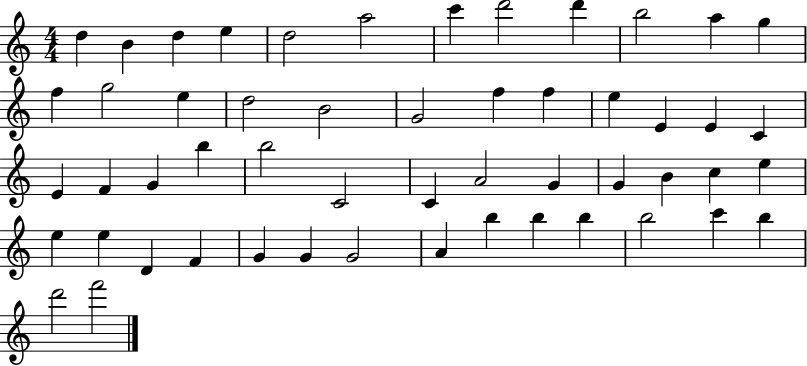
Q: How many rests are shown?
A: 0